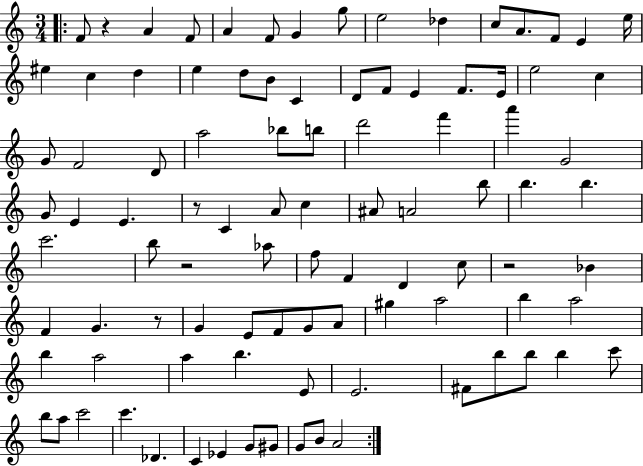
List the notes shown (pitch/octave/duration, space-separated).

F4/e R/q A4/q F4/e A4/q F4/e G4/q G5/e E5/h Db5/q C5/e A4/e. F4/e E4/q E5/s E#5/q C5/q D5/q E5/q D5/e B4/e C4/q D4/e F4/e E4/q F4/e. E4/s E5/h C5/q G4/e F4/h D4/e A5/h Bb5/e B5/e D6/h F6/q A6/q G4/h G4/e E4/q E4/q. R/e C4/q A4/e C5/q A#4/e A4/h B5/e B5/q. B5/q. C6/h. B5/e R/h Ab5/e F5/e F4/q D4/q C5/e R/h Bb4/q F4/q G4/q. R/e G4/q E4/e F4/e G4/e A4/e G#5/q A5/h B5/q A5/h B5/q A5/h A5/q B5/q. E4/e E4/h. F#4/e B5/e B5/e B5/q C6/e B5/e A5/e C6/h C6/q. Db4/q. C4/q Eb4/q G4/e G#4/e G4/e B4/e A4/h